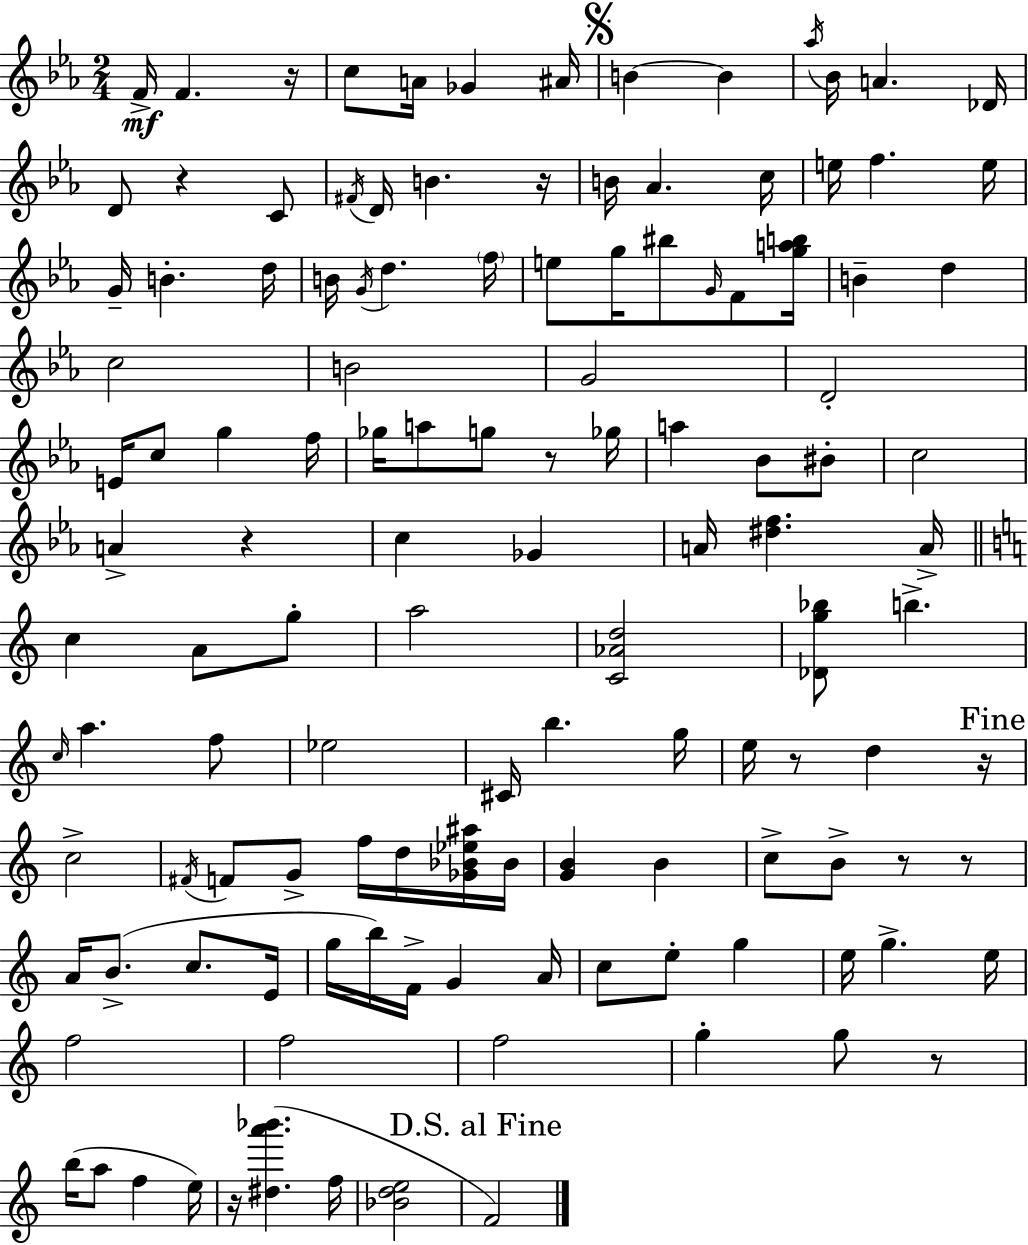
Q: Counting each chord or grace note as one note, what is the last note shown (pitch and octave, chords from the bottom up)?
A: F4